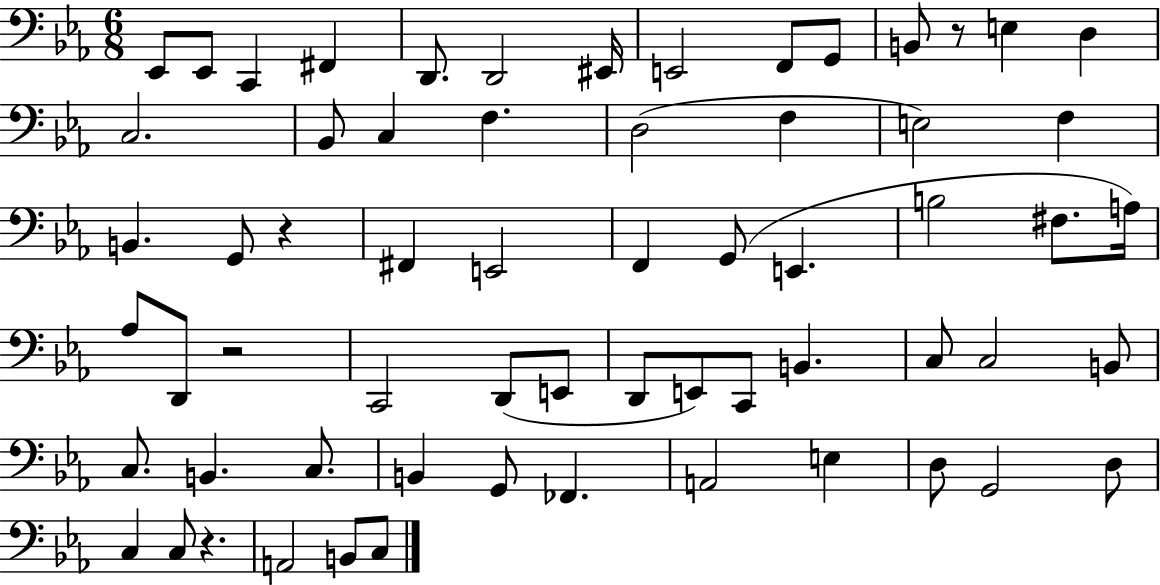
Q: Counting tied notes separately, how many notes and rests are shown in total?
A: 63